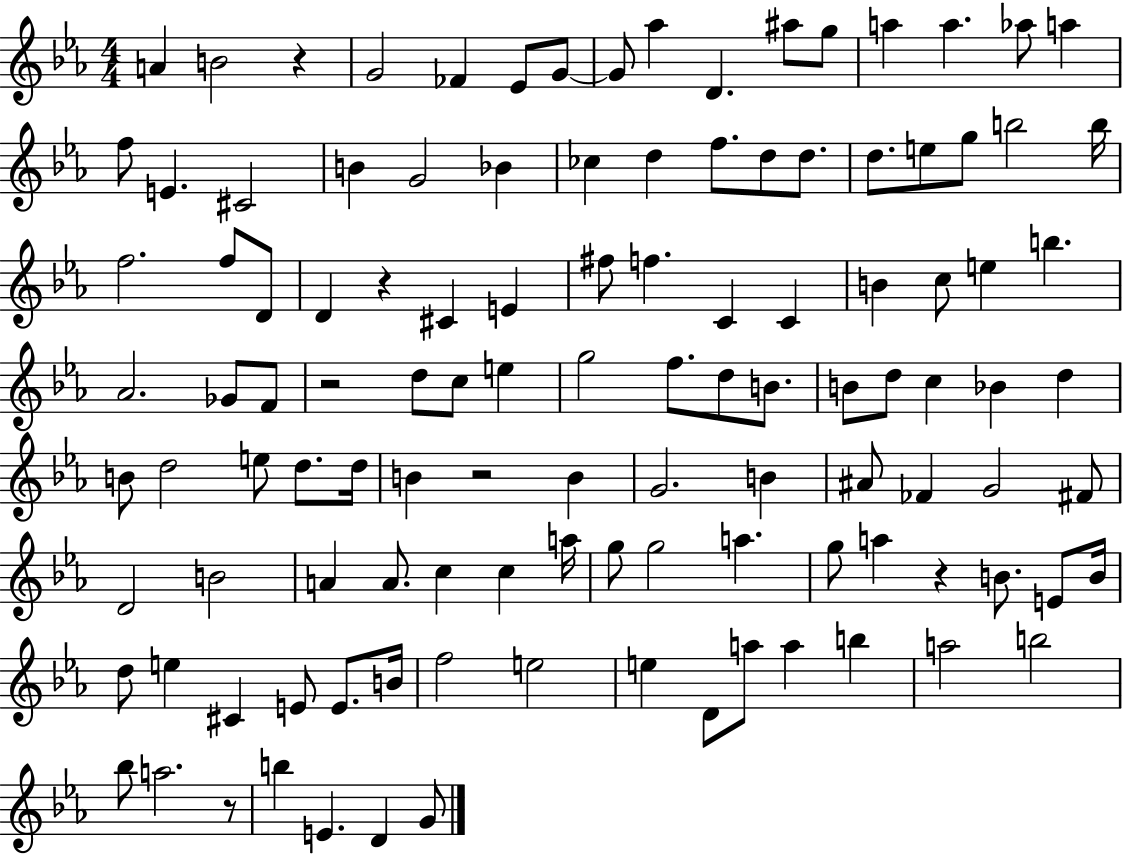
X:1
T:
M:4/4
L:1/8
K:Eb
=A2 =B4 z2 | G4 _F2 E G- | G a2 D3 ^a g | =a2 =a3 _a =a2 |
f =E3 ^C4 | =B2 G4 _B2 | _c2 d2 f3/2 d d3/2 | d3/2 =e g =b4 =b/2 |
f6 f D | D2 z2 ^C2 =E2 | ^f =f3 C2 C2 | =B2 c =e2 =b3 |
A6 _G F | z4 d c =e2 | g4 f3/2 d =B3/2 | =B d c2 _B2 d2 |
=B d4 =e d3/2 d/2 | =B2 z4 =B2 | G6 =B2 | ^A _F2 G4 ^F |
D4 =B4 | =A2 =A3/2 c2 c2 =a/2 | g g4 =a3 | g =a2 z2 =B3/2 =E =B/2 |
d =e2 ^C2 =E =E3/2 =B/2 | f4 =e4 | =e2 D =a =a2 =b2 | =a4 =b4 |
b =a6 z | =b2 =E3 D2 G |]